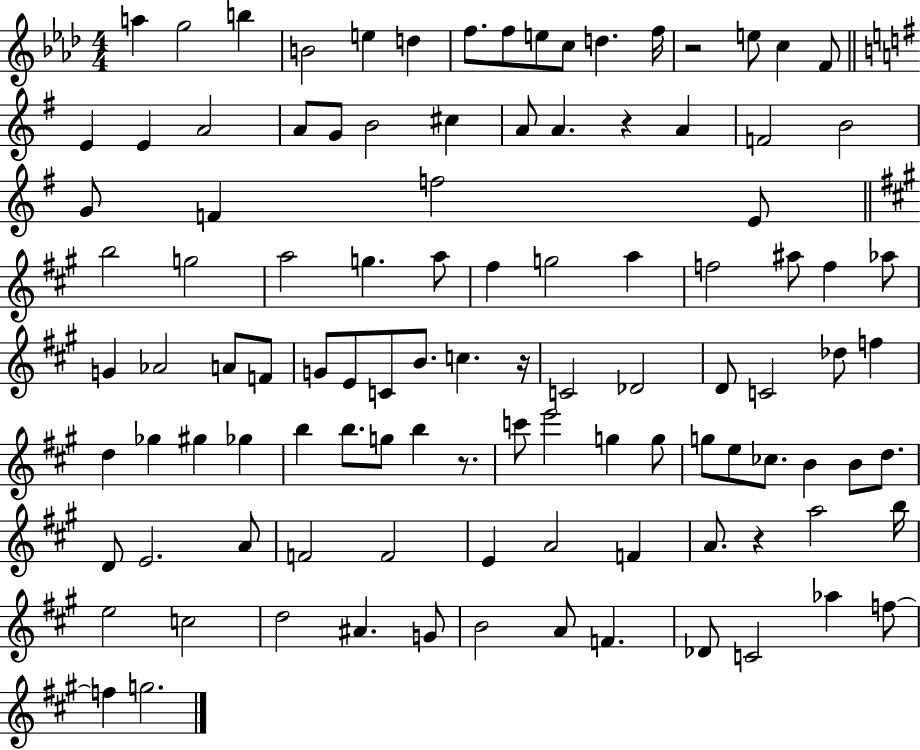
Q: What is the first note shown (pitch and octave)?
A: A5